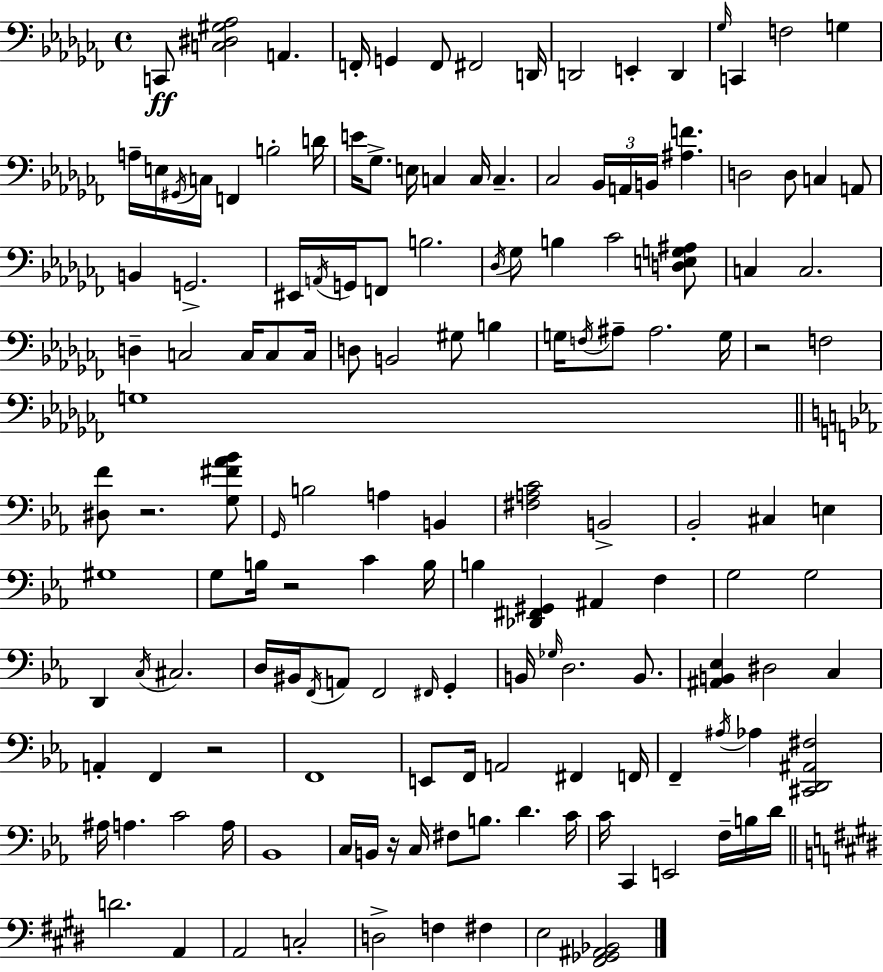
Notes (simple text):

C2/e [C3,D#3,G#3,Ab3]/h A2/q. F2/s G2/q F2/e F#2/h D2/s D2/h E2/q D2/q {Gb3/s} C2/q F3/h G3/q A3/s E3/s {G#2/s} C3/s F2/q B3/h D4/s E4/s Gb3/e. E3/s C3/q C3/s C3/q. Cb3/h 3(Bb2/s A2/s B2/s) [A#3,F4]/q. D3/h D3/e C3/q A2/e B2/q G2/h. E#2/s {A2/s} G2/s F2/e B3/h. {Db3/s} Gb3/e B3/q Cb4/h [D3,E3,G3,A#3]/e C3/q C3/h. D3/q C3/h C3/s C3/e C3/s D3/e B2/h G#3/e B3/q G3/s {F3/s} A#3/e A#3/h. G3/s R/h F3/h G3/w [D#3,F4]/e R/h. [G3,F#4,Ab4,Bb4]/e {G2/s} B3/h A3/q B2/q [F#3,A3,C4]/h B2/h Bb2/h C#3/q E3/q G#3/w G3/e B3/s R/h C4/q B3/s B3/q [Db2,F#2,G#2]/q A#2/q F3/q G3/h G3/h D2/q {C3/s} C#3/h. D3/s B#2/s {F2/s} A2/e F2/h {F#2/s} G2/q B2/s {Gb3/s} D3/h. B2/e. [A#2,B2,Eb3]/q D#3/h C3/q A2/q F2/q R/h F2/w E2/e F2/s A2/h F#2/q F2/s F2/q {A#3/s} Ab3/q [C#2,D2,A#2,F#3]/h A#3/s A3/q. C4/h A3/s Bb2/w C3/s B2/s R/s C3/s F#3/e B3/e. D4/q. C4/s C4/s C2/q E2/h F3/s B3/s D4/s D4/h. A2/q A2/h C3/h D3/h F3/q F#3/q E3/h [F#2,Gb2,A#2,Bb2]/h